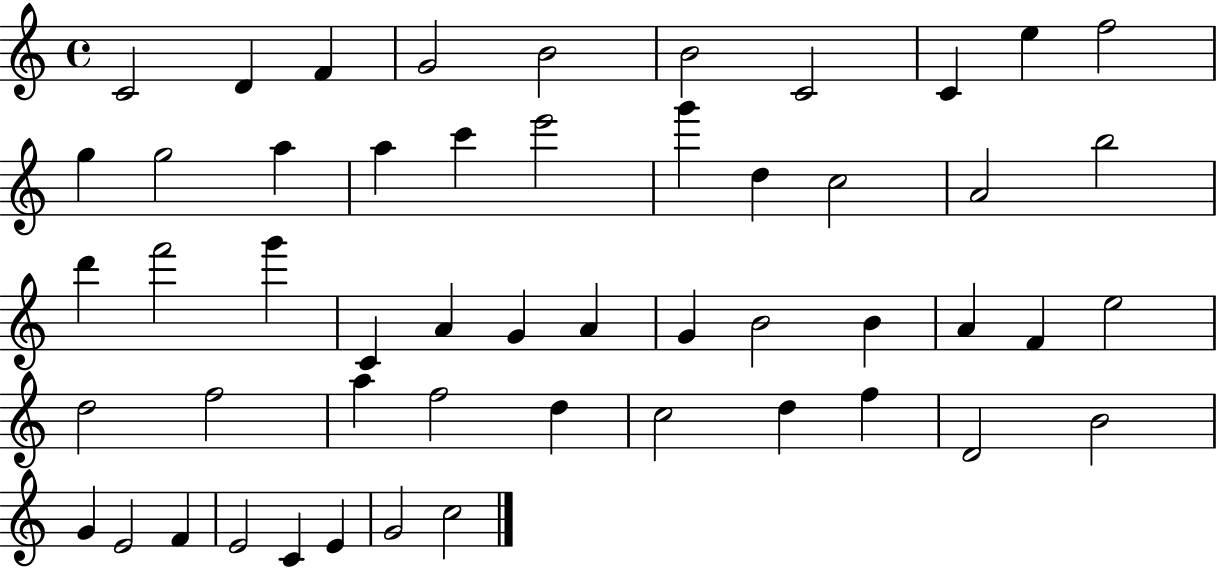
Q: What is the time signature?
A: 4/4